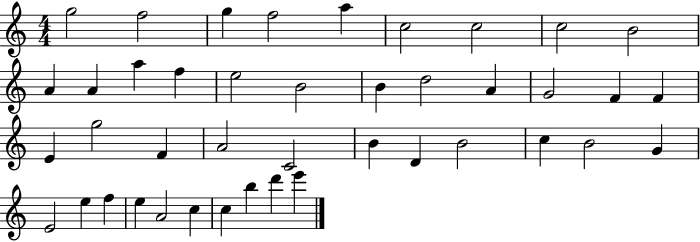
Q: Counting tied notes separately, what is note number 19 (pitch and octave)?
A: G4